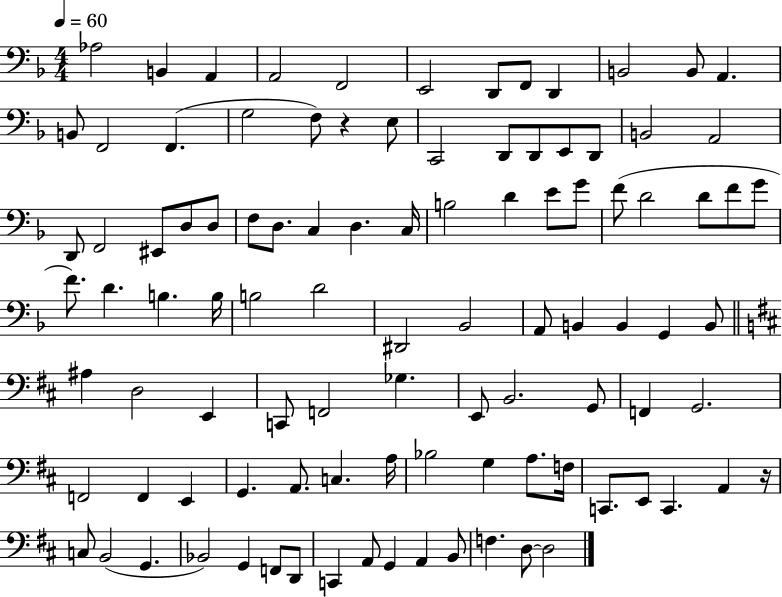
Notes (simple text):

Ab3/h B2/q A2/q A2/h F2/h E2/h D2/e F2/e D2/q B2/h B2/e A2/q. B2/e F2/h F2/q. G3/h F3/e R/q E3/e C2/h D2/e D2/e E2/e D2/e B2/h A2/h D2/e F2/h E#2/e D3/e D3/e F3/e D3/e. C3/q D3/q. C3/s B3/h D4/q E4/e G4/e F4/e D4/h D4/e F4/e G4/e F4/e. D4/q. B3/q. B3/s B3/h D4/h D#2/h Bb2/h A2/e B2/q B2/q G2/q B2/e A#3/q D3/h E2/q C2/e F2/h Gb3/q. E2/e B2/h. G2/e F2/q G2/h. F2/h F2/q E2/q G2/q. A2/e. C3/q. A3/s Bb3/h G3/q A3/e. F3/s C2/e. E2/e C2/q. A2/q R/s C3/e B2/h G2/q. Bb2/h G2/q F2/e D2/e C2/q A2/e G2/q A2/q B2/e F3/q. D3/e D3/h